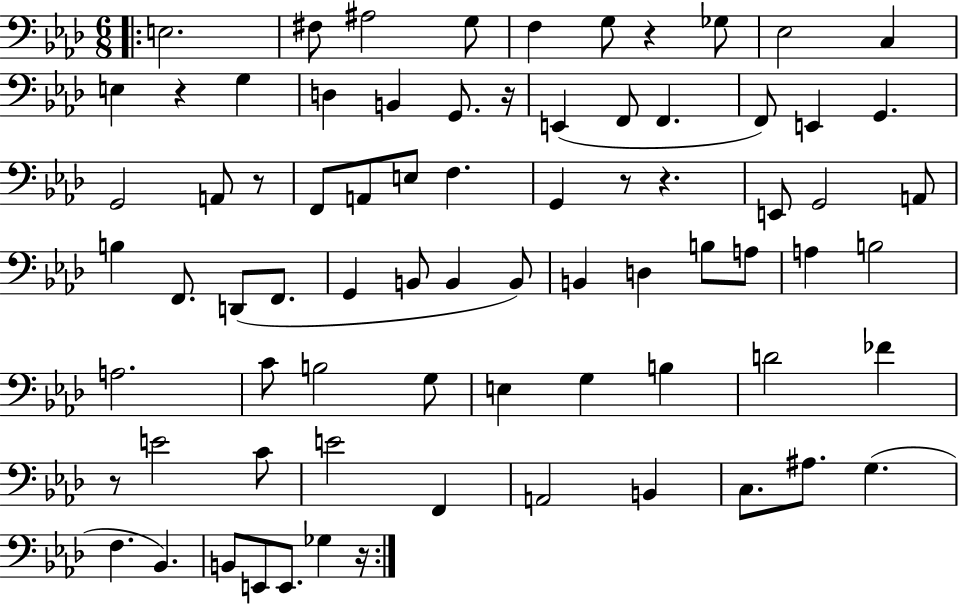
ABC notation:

X:1
T:
M:6/8
L:1/8
K:Ab clef=bass
|: =E,6 | ^F, ^A,4 G, | F,2 G, z2 _G, | E,4 C,2 |
=E,2 z2 G,2 | =D,2 =B,,2 G,,3/2 z/2 | (=E,,2 F,, F,,3 | F,,) =E,,2 G,,3 |
G,,4 =A,, z | F,, =A,, =E, F,3 | G,,2 z z3 | =E,, G,,4 =A,, |
=B,2 F,,3/2 (=D,, F,,3/2 | G,,2 =B,, =B,,2 =B,,) | =B,,2 =D,2 =B, =A, | =A,2 =B,4 |
=A,6 | C =B,4 G, | =E,2 G,2 =B,2 | =D4 _F2 |
z =E4 C | =E4 F,,2 | =A,,4 =B,,2 | C,3/2 ^A,3/2 (G,3 |
F,3 B,,3) | =B,, =E,, =E,,3/2 _G,2 z/2 :|